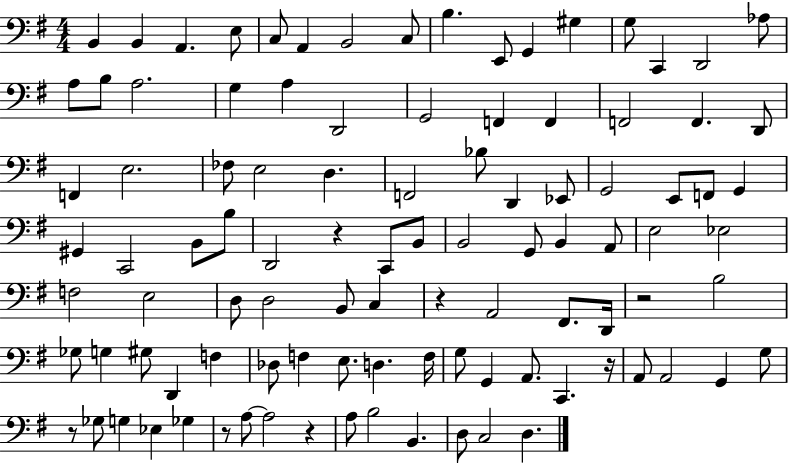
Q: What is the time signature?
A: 4/4